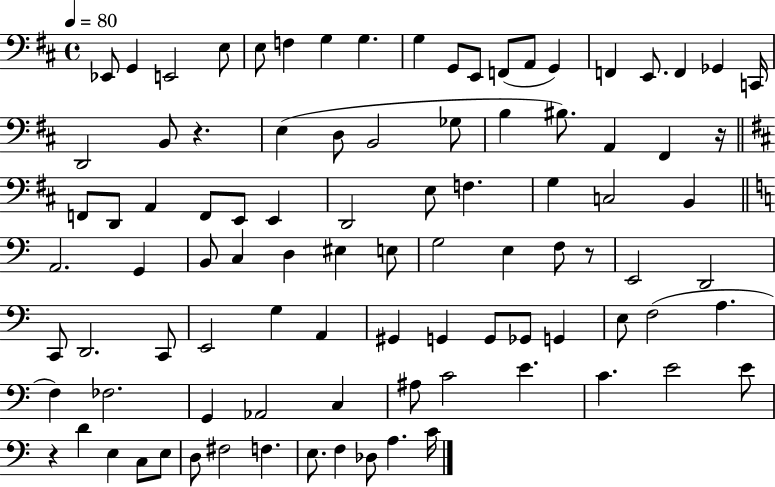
Eb2/e G2/q E2/h E3/e E3/e F3/q G3/q G3/q. G3/q G2/e E2/e F2/e A2/e G2/q F2/q E2/e. F2/q Gb2/q C2/s D2/h B2/e R/q. E3/q D3/e B2/h Gb3/e B3/q B#3/e. A2/q F#2/q R/s F2/e D2/e A2/q F2/e E2/e E2/q D2/h E3/e F3/q. G3/q C3/h B2/q A2/h. G2/q B2/e C3/q D3/q E#3/q E3/e G3/h E3/q F3/e R/e E2/h D2/h C2/e D2/h. C2/e E2/h G3/q A2/q G#2/q G2/q G2/e Gb2/e G2/q E3/e F3/h A3/q. F3/q Fb3/h. G2/q Ab2/h C3/q A#3/e C4/h E4/q. C4/q. E4/h E4/e R/q D4/q E3/q C3/e E3/e D3/e F#3/h F3/q. E3/e. F3/q Db3/e A3/q. C4/s